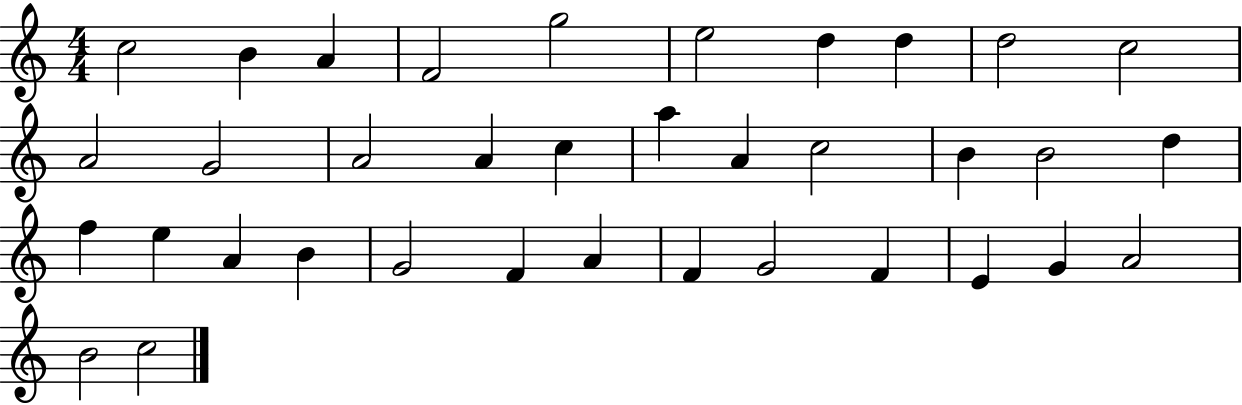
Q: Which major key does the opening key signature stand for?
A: C major